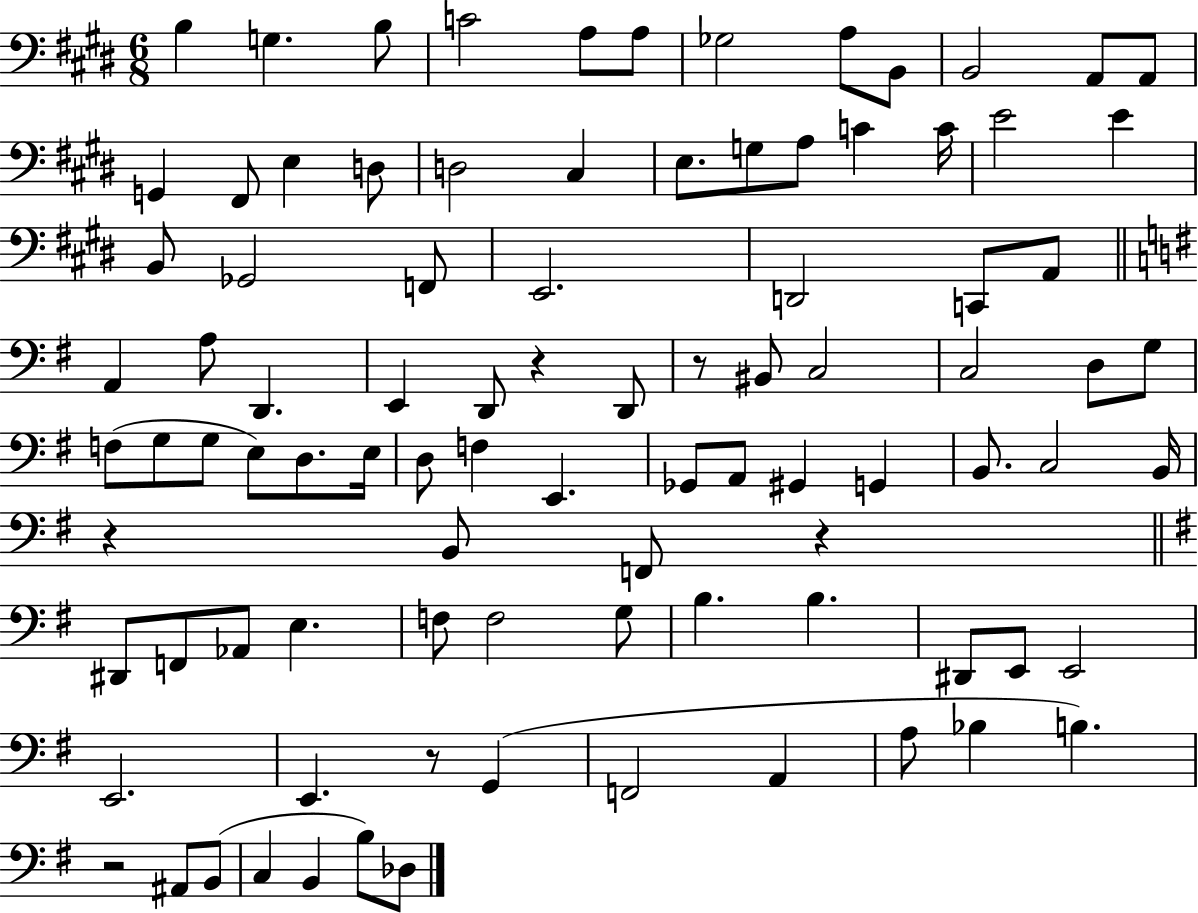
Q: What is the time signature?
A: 6/8